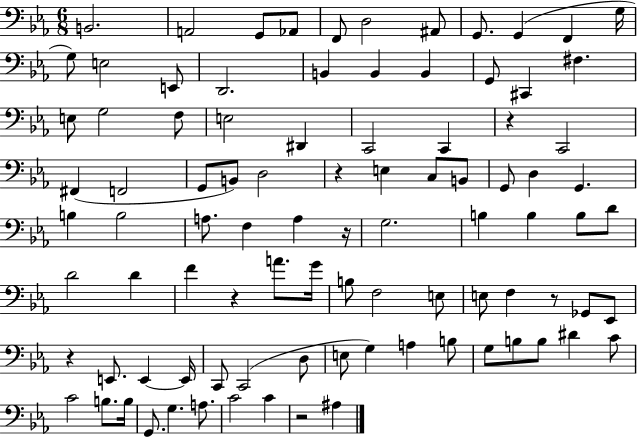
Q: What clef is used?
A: bass